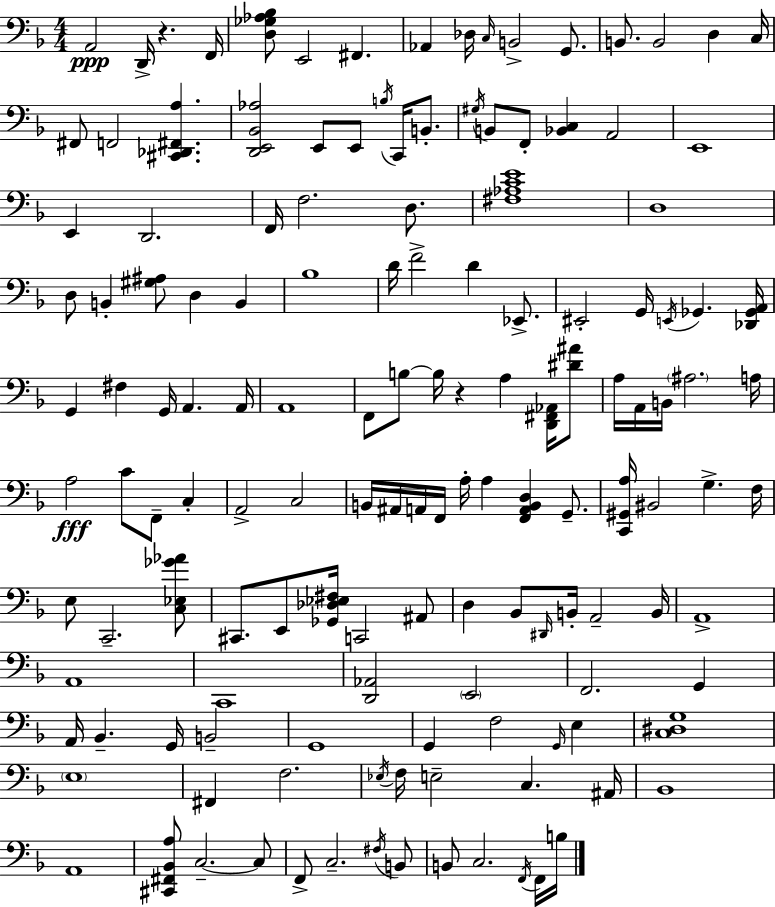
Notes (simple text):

A2/h D2/s R/q. F2/s [D3,Gb3,Ab3,Bb3]/e E2/h F#2/q. Ab2/q Db3/s {C3/s} B2/h G2/e. B2/e. B2/h D3/q C3/s F#2/e F2/h [C#2,Db2,F#2,A3]/q. [D2,E2,Bb2,Ab3]/h E2/e E2/e {B3/s} C2/s B2/e. {G#3/s} B2/e F2/e [Bb2,C3]/q A2/h E2/w E2/q D2/h. F2/s F3/h. D3/e. [F#3,Ab3,C4,E4]/w D3/w D3/e B2/q [G#3,A#3]/e D3/q B2/q Bb3/w D4/s F4/h D4/q Eb2/e. E#2/h G2/s {E2/s} Gb2/q. [Db2,Gb2,A2]/s G2/q F#3/q G2/s A2/q. A2/s A2/w F2/e B3/e B3/s R/q A3/q [D2,F#2,Ab2]/s [D#4,A#4]/e A3/s A2/s B2/s A#3/h. A3/s A3/h C4/e F2/e C3/q A2/h C3/h B2/s A#2/s A2/s F2/s A3/s A3/q [F2,A2,B2,D3]/q G2/e. [C2,G#2,A3]/s B#2/h G3/q. F3/s E3/e C2/h. [C3,Eb3,Gb4,Ab4]/e C#2/e. E2/e [Gb2,Db3,Eb3,F#3]/s C2/h A#2/e D3/q Bb2/e {D#2/s} B2/s A2/h B2/s A2/w A2/w C2/w [D2,Ab2]/h E2/h F2/h. G2/q A2/s Bb2/q. G2/s B2/h G2/w G2/q F3/h {G2/s} E3/q [C3,D#3,G3]/w E3/w F#2/q F3/h. {Eb3/s} F3/s E3/h C3/q. A#2/s Bb2/w A2/w [C#2,F#2,Bb2,A3]/e C3/h. C3/e F2/e C3/h. {F#3/s} B2/e B2/e C3/h. {F2/s} F2/s B3/s